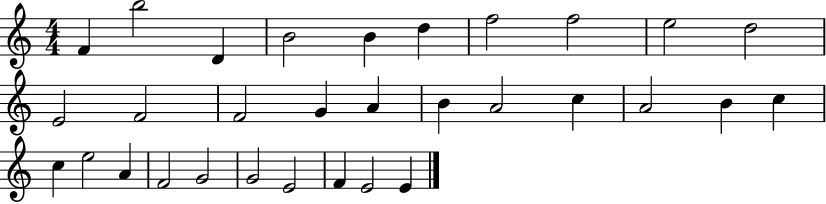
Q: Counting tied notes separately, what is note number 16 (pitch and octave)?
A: B4